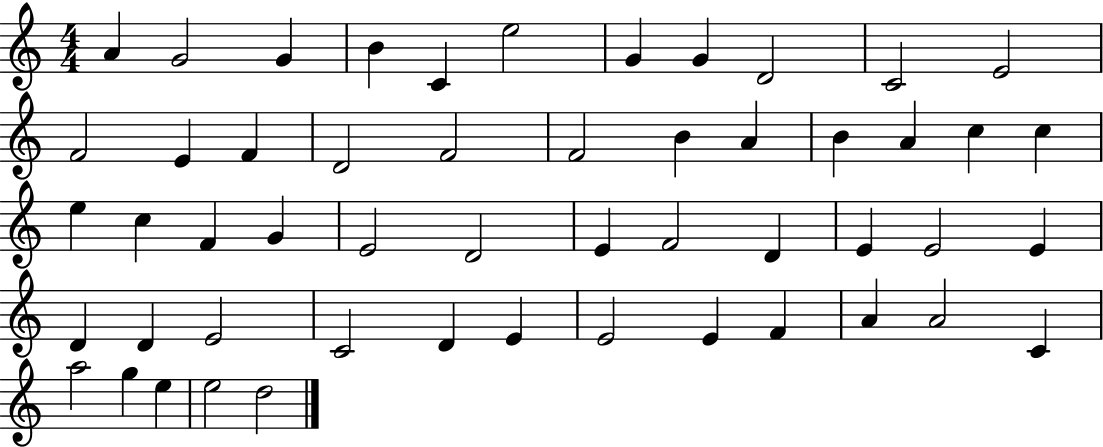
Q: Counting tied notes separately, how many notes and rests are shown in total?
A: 52